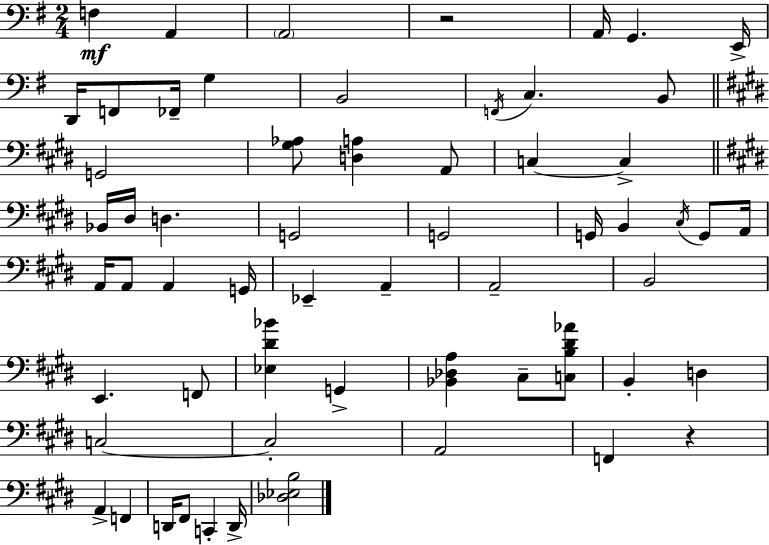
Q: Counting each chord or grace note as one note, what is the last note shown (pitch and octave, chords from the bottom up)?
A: [Db3,Eb3,B3]